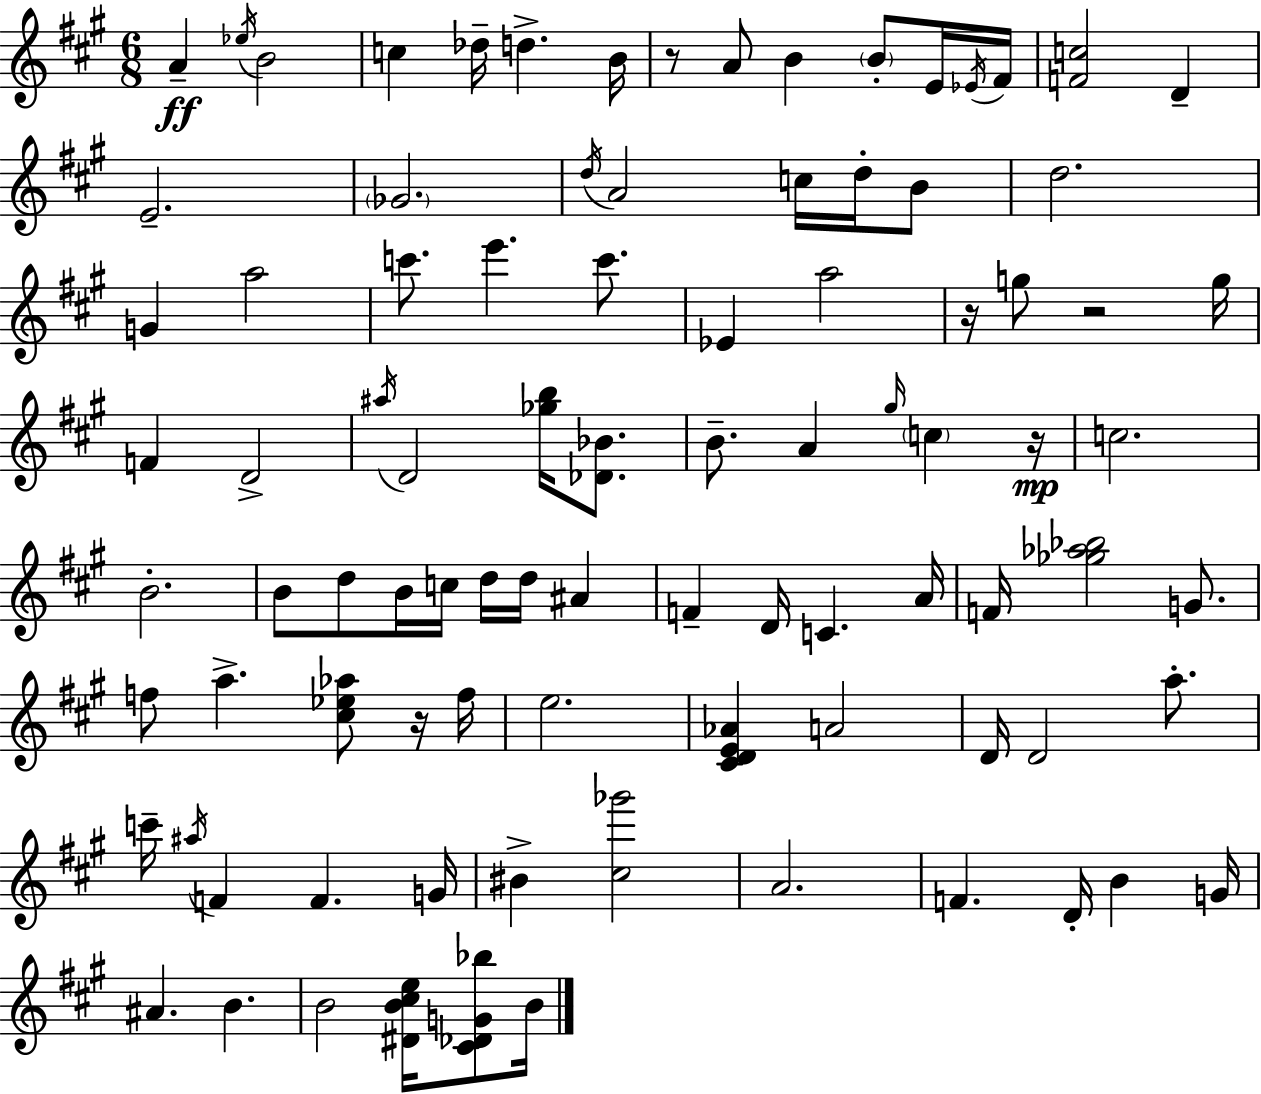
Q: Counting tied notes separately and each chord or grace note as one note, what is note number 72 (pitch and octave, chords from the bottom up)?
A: F4